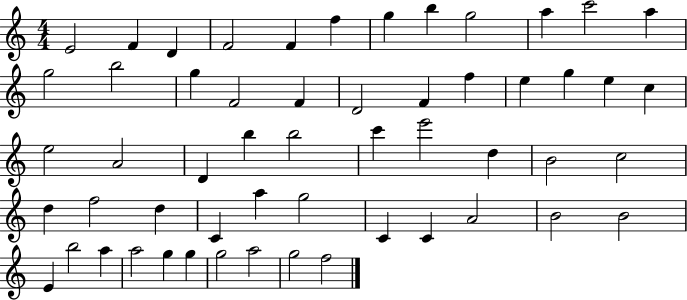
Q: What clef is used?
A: treble